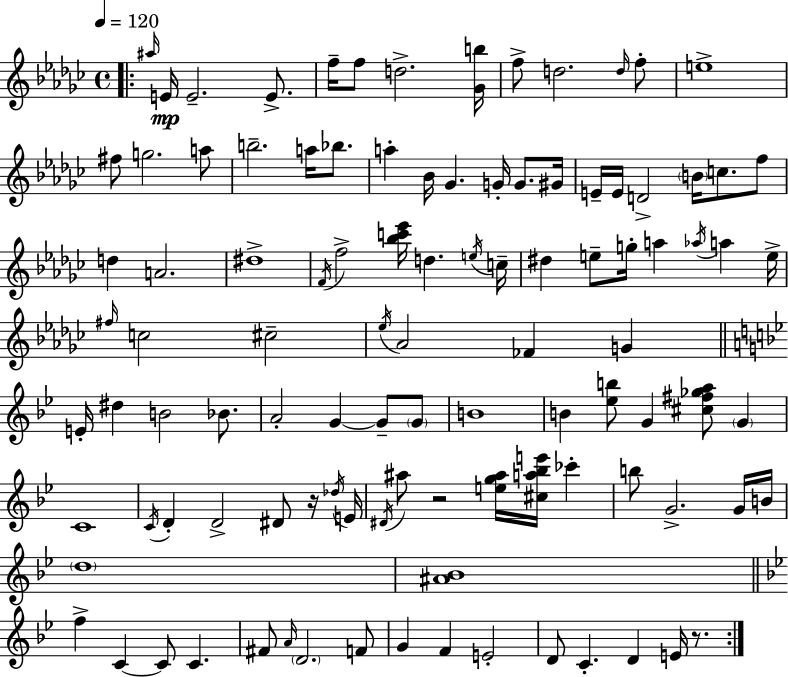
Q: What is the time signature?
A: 4/4